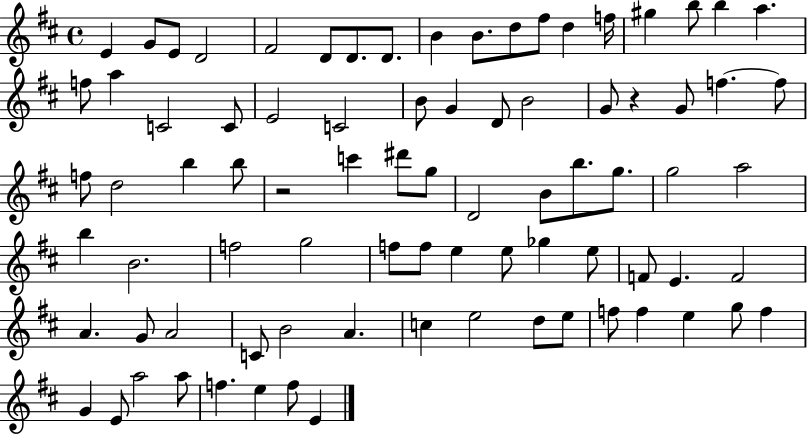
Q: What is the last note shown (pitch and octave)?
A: E4